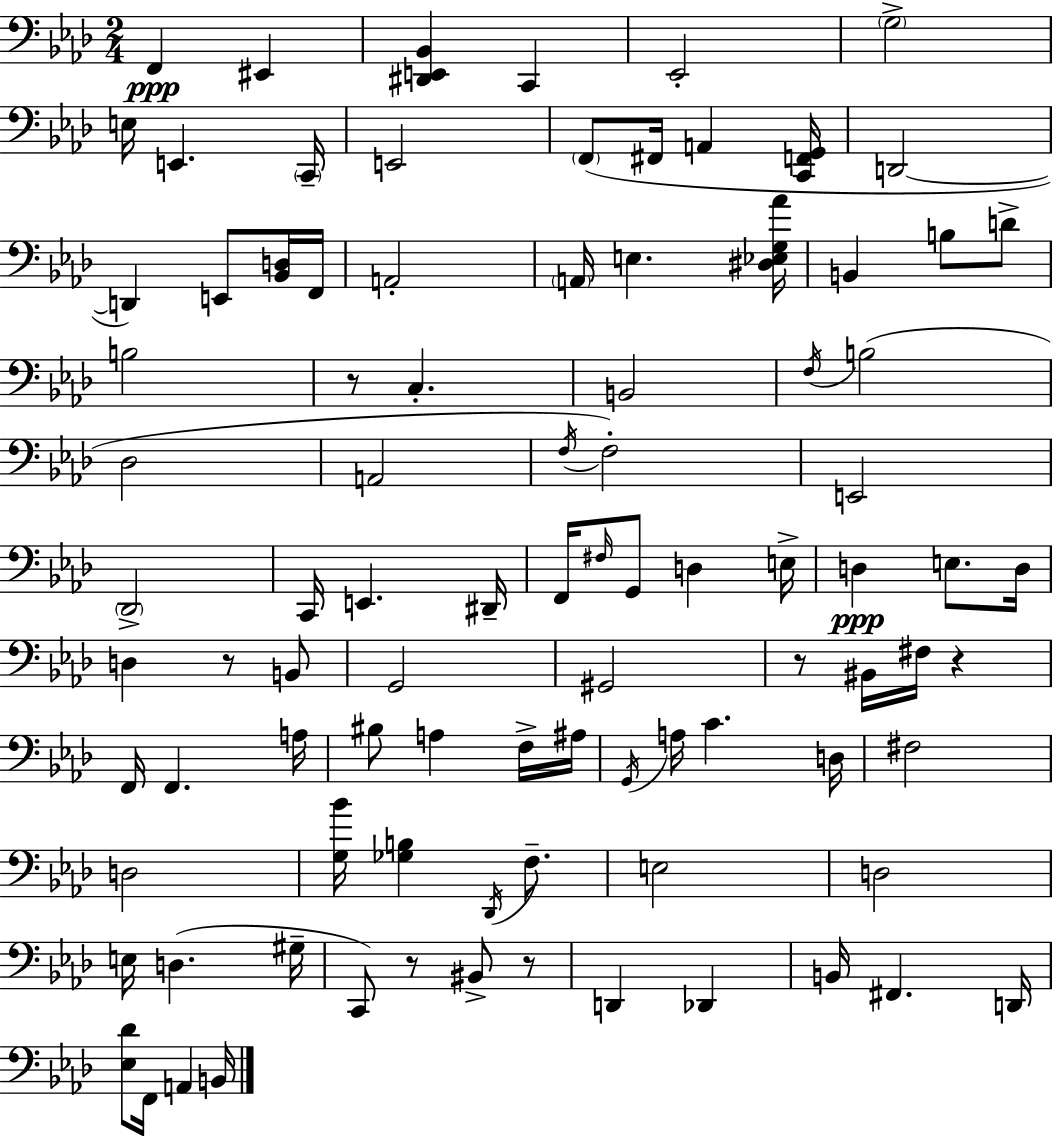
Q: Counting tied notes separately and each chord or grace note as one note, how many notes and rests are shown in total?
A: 93